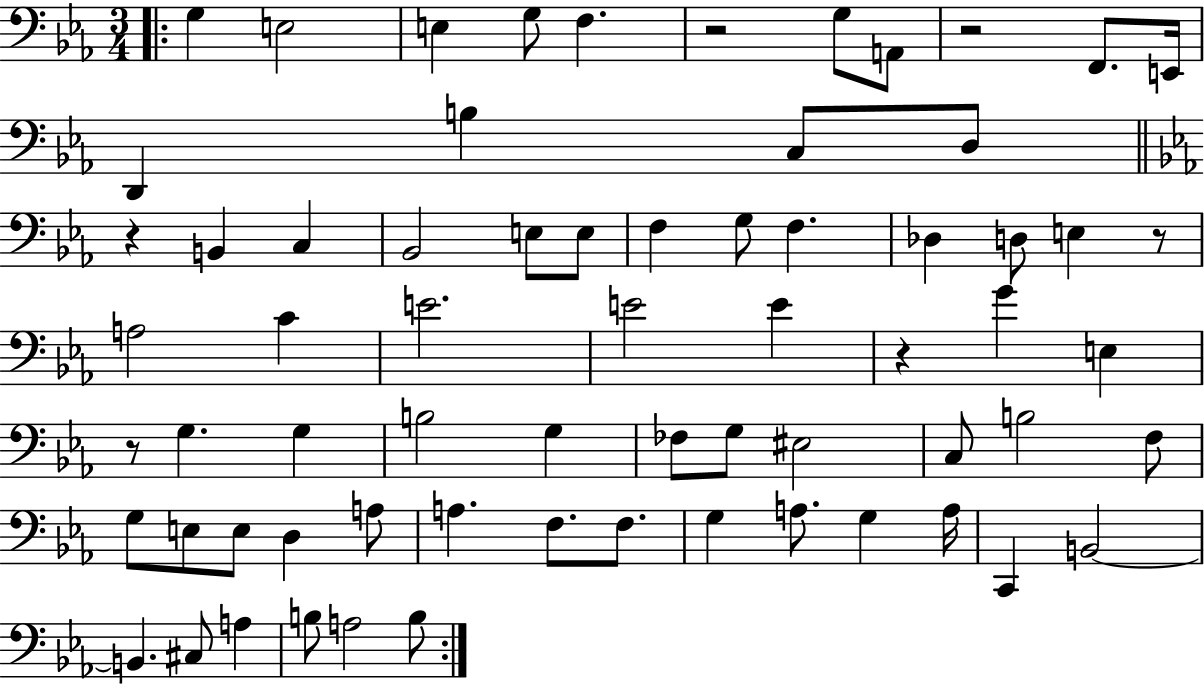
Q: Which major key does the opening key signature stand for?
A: Eb major